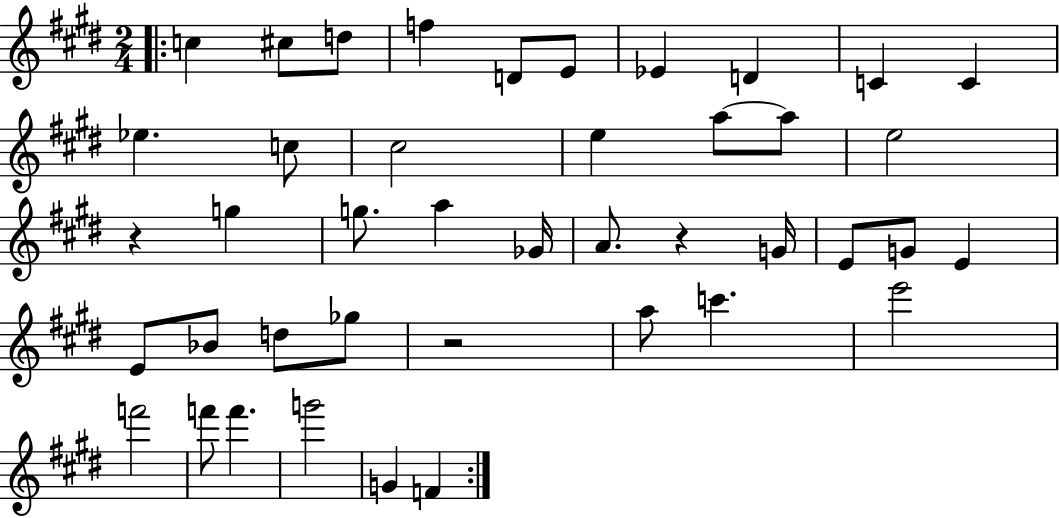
{
  \clef treble
  \numericTimeSignature
  \time 2/4
  \key e \major
  \repeat volta 2 { \bar ".|:" c''4 cis''8 d''8 | f''4 d'8 e'8 | ees'4 d'4 | c'4 c'4 | \break ees''4. c''8 | cis''2 | e''4 a''8~ a''8 | e''2 | \break r4 g''4 | g''8. a''4 ges'16 | a'8. r4 g'16 | e'8 g'8 e'4 | \break e'8 bes'8 d''8 ges''8 | r2 | a''8 c'''4. | e'''2 | \break f'''2 | f'''8 f'''4. | g'''2 | g'4 f'4 | \break }
}